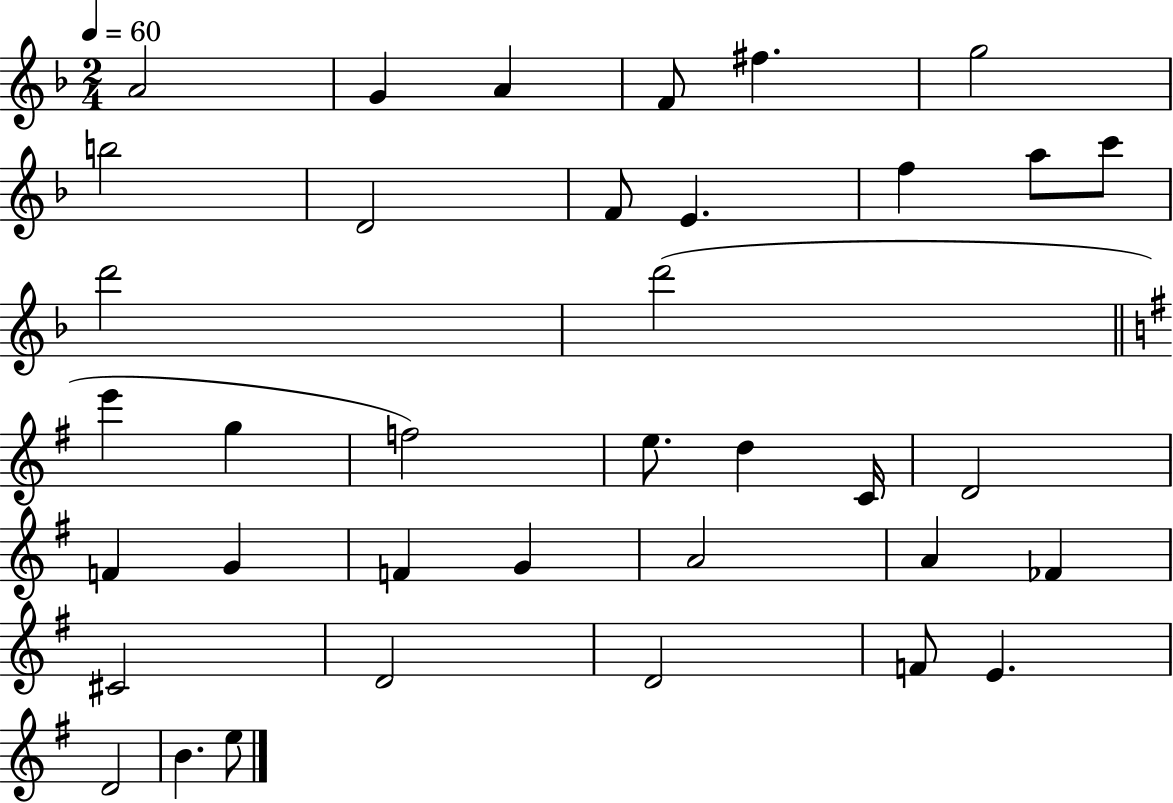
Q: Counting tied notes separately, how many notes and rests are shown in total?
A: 37